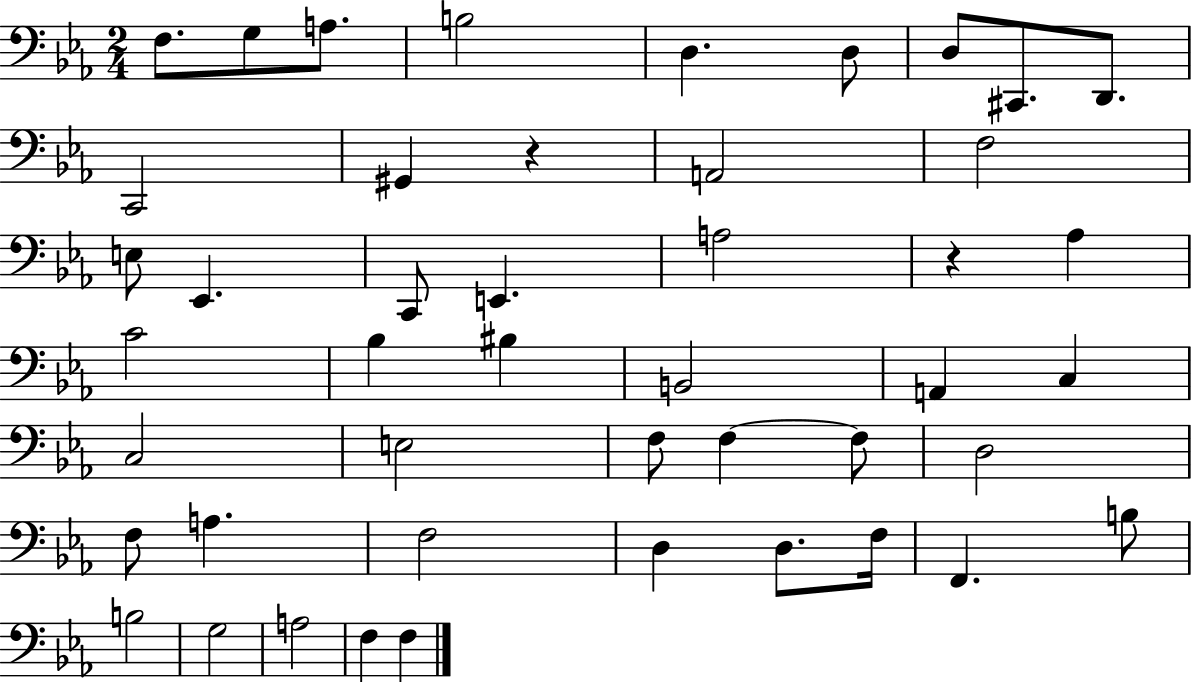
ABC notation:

X:1
T:
M:2/4
L:1/8
K:Eb clef=bass
F,3/2 G, =A,3/2 | =B,4 | D,3 D, | D, ^C,,3/2 D,,3/2 |
C,,4 | ^G,,2 z2 | =A,,4 | F,4 |
=E, _E,,3 | C,, =E,,3 | =A,4 | z2 A,2 |
C4 | B,2 ^B,2 | =B,,4 | =A,,2 C,2 |
C,4 | =E,4 | F, F,2- F, | D,4 |
F, =A,3 | F,4 | D,2 D,3/2 F,/2 | F,,3 =B, |
=B,4 | G,4 | =A,4 | F,2 F,2 |]